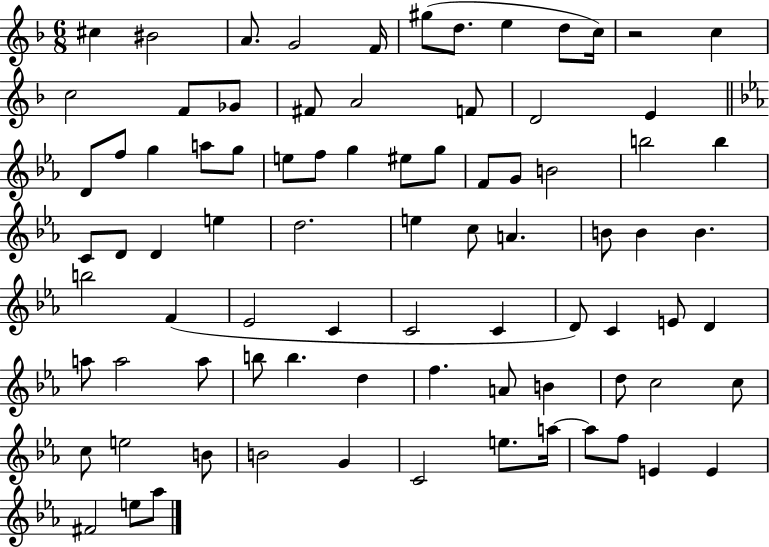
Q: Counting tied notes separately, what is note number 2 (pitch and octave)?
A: B#4